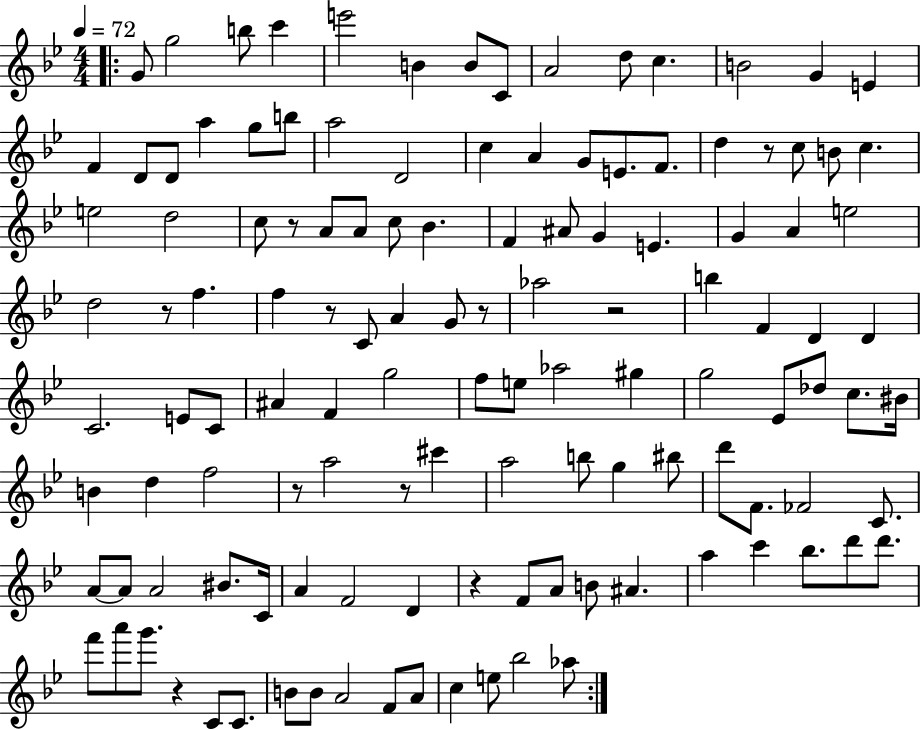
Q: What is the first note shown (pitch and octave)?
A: G4